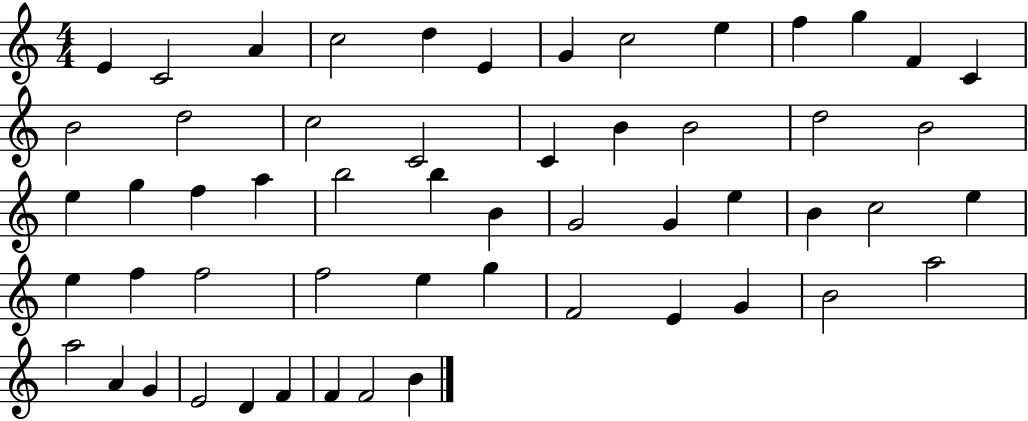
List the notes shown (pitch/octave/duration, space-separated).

E4/q C4/h A4/q C5/h D5/q E4/q G4/q C5/h E5/q F5/q G5/q F4/q C4/q B4/h D5/h C5/h C4/h C4/q B4/q B4/h D5/h B4/h E5/q G5/q F5/q A5/q B5/h B5/q B4/q G4/h G4/q E5/q B4/q C5/h E5/q E5/q F5/q F5/h F5/h E5/q G5/q F4/h E4/q G4/q B4/h A5/h A5/h A4/q G4/q E4/h D4/q F4/q F4/q F4/h B4/q